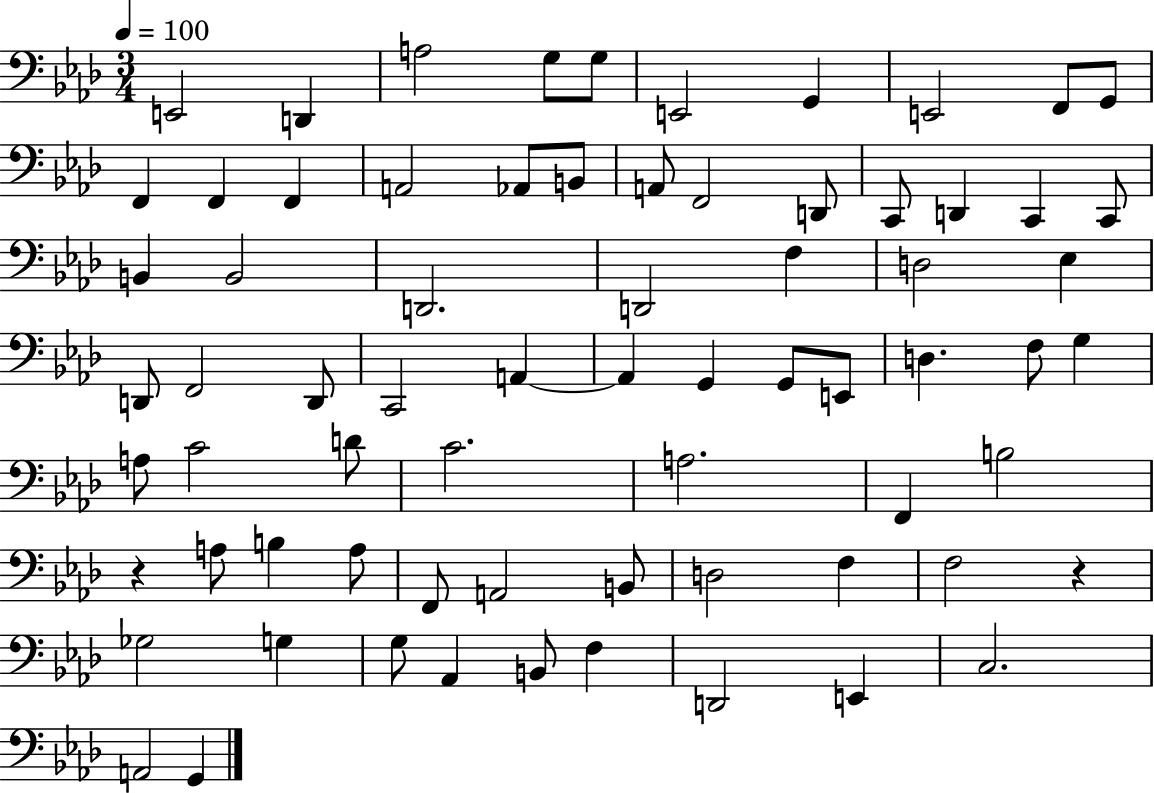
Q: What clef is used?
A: bass